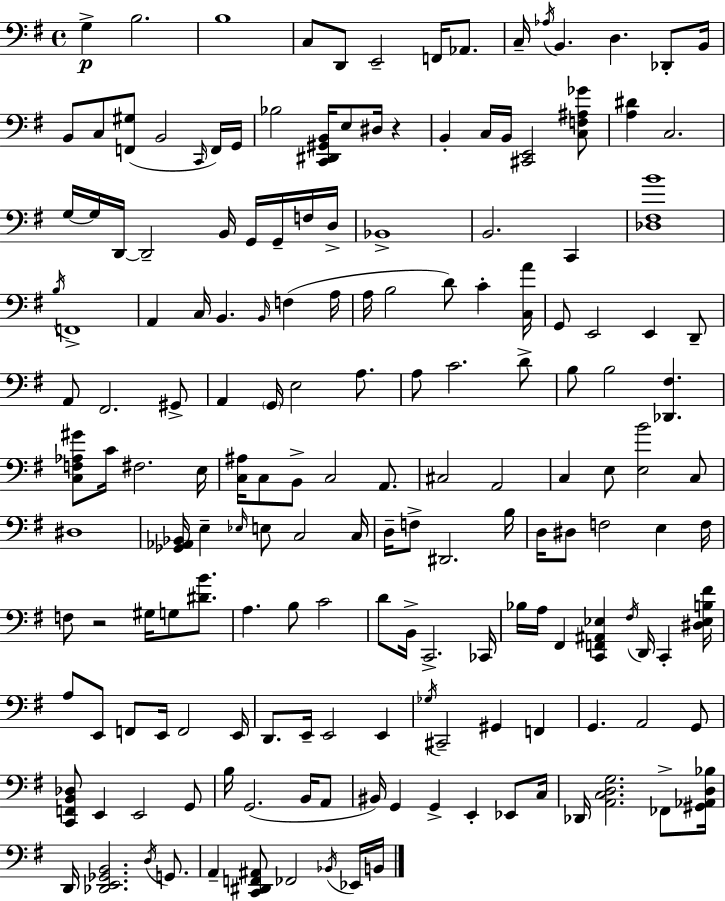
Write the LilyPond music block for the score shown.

{
  \clef bass
  \time 4/4
  \defaultTimeSignature
  \key e \minor
  g4->\p b2. | b1 | c8 d,8 e,2-- f,16 aes,8. | c16-- \acciaccatura { aes16 } b,4. d4. des,8-. b,16 | \break b,8 c8 <f, gis>8( b,2 \grace { c,16 }) f,16 g,16 | bes2 <c, dis, gis, b,>16 e8 dis16 r4 | b,4-. c16 b,16 <cis, e,>2 <c f ais ges'>8 | <a dis'>4 c2. | \break g16~ g16 d,16~ d,2-- b,16 g,16 g,16-- f16 d16-> | bes,1-> | b,2. c,4 | <des fis b'>1 | \break \acciaccatura { b16 } f,1-> | a,4 c16 b,4. \grace { b,16 }( f4 a16 | a16 b2 d'8) c'4-. <c a'>16 | g,8 e,2 e,4 d,8-- | \break a,8 fis,2. gis,8-> | a,4 \parenthesize g,16 e2 a8. | a8 c'2. d'8-> | b8 b2 <des, fis>4. | \break <c f aes gis'>8 c'16 fis2. e16 | <c ais>16 c8 b,8-> c2 a,8. | cis2 a,2 | c4 e8 <e b'>2 c8 | \break dis1 | <ges, aes, bes,>16 e4-- \grace { ees16 } e8 c2 c16 | d16-- f8-> dis,2. b16 | d16 dis8 f2 e4 f16 | \break f8 r2 gis16 g8 <dis' b'>8. | a4. b8 c'2 | d'8 b,16-> c,2.-> ces,16 | bes16 a16 fis,4 <c, f, ais, ees>4 \acciaccatura { fis16 } d,16 c,4-. <dis ees b fis'>16 | \break a8 e,8 f,8 e,16 f,2 e,16 | d,8. e,16-- e,2 e,4 | \acciaccatura { ges16 } cis,2-- gis,4 f,4 | g,4. a,2 g,8 | \break <c, f, b, des>8 e,4 e,2 g,8 | b16 g,2.( b,16 a,8 | bis,16) g,4 g,4-> e,4-. ees,8 c16 | des,16 <a, c d g>2. fes,8-> <gis, aes, d bes>16 | \break d,16 <des, e, ges, b,>2. \acciaccatura { d16 } g,8. | a,4-- <c, dis, f, ais,>8 fes,2 \acciaccatura { bes,16 } ees,16 b,16 | \bar "|."
}